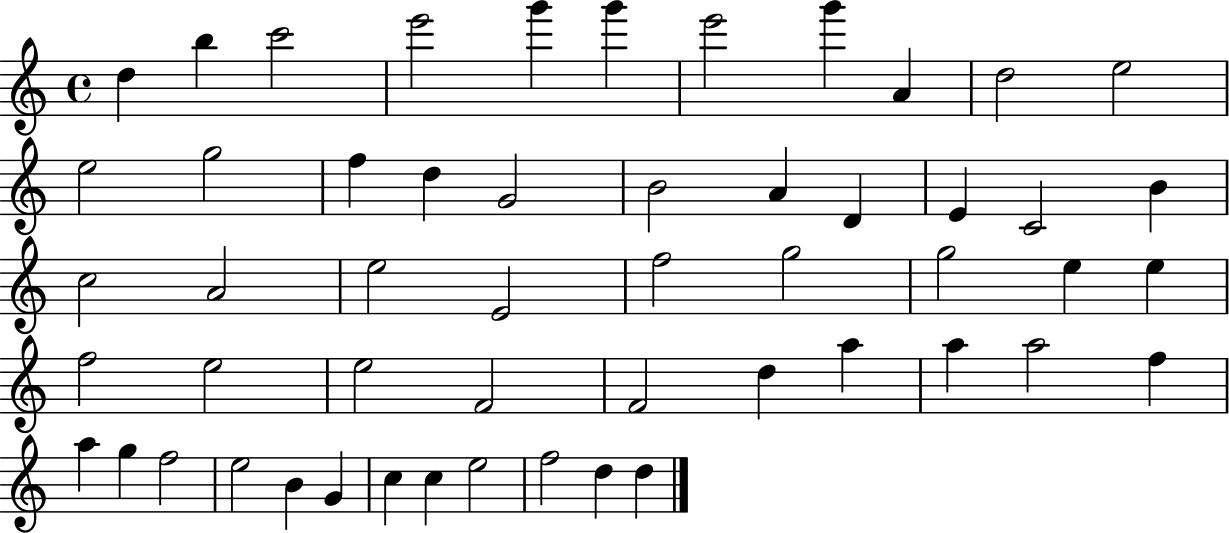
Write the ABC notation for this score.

X:1
T:
M:C
L:1/8
K:C
d2 b2 c'4 | e'4 g'2 g'2 | e'4 g'2 A2 | d4 e4 |
e4 g4 | f2 d2 G4 | B4 A2 D2 | E2 C4 B2 |
c4 A4 | e4 E4 | f4 g4 | g4 e2 e2 |
f4 e4 | e4 F4 | F4 d2 a2 | a2 a4 f2 |
a2 g2 f4 | e4 B2 G2 | c2 c2 e4 | f4 d2 d2 |]